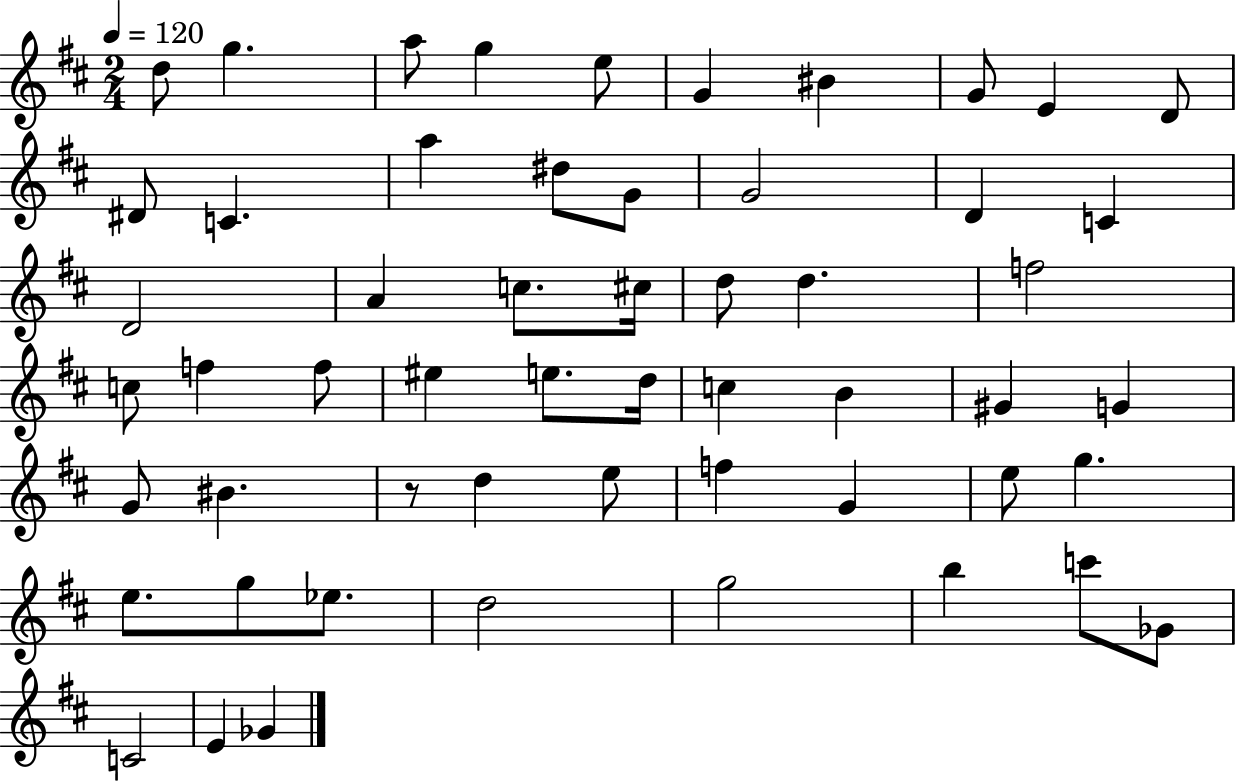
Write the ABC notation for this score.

X:1
T:
M:2/4
L:1/8
Q:1/4=120
K:D
d g3 | a g2 e | G2 ^B2 | G E2 D |
^D =C3 | a2 ^d G | G4 | D2 =C2 |
D4 | A2 =c3/2 ^c/2 | d d3 | =f4 |
=c =f2 =f | ^e2 =e3/2 d/2 | =c2 B2 | ^G2 =G2 |
G ^B3 | z d2 e | =f2 G2 | e g3 |
e3/2 g _e3/2 | d4 | g4 | b2 =c' _G |
=C4 | E2 _G2 |]